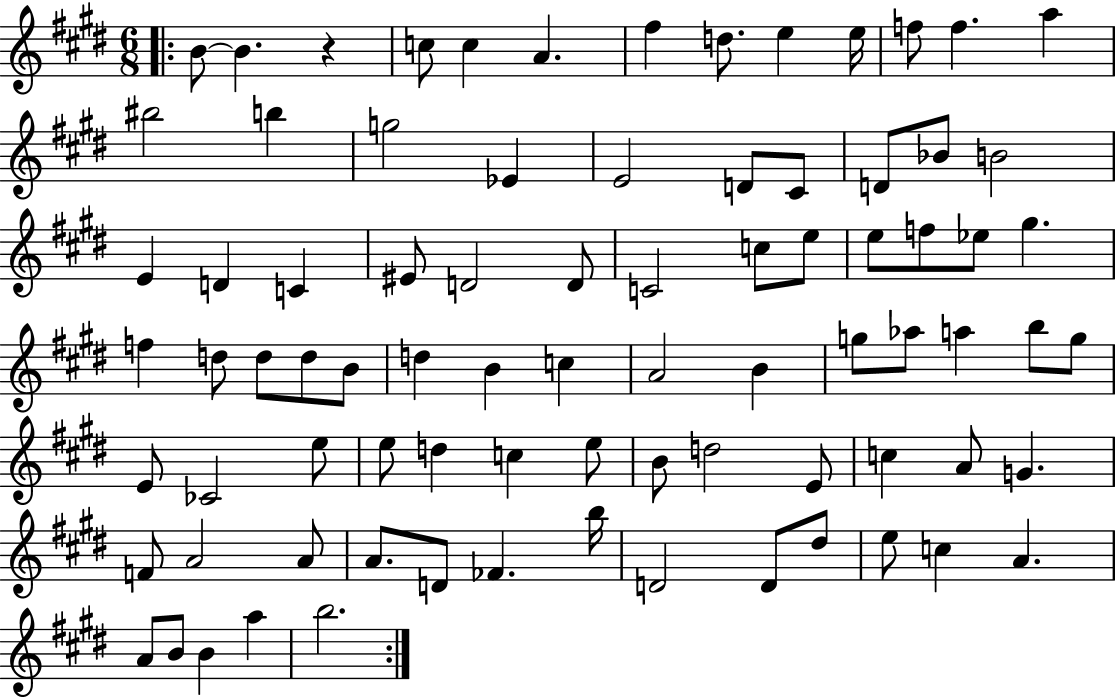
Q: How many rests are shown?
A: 1